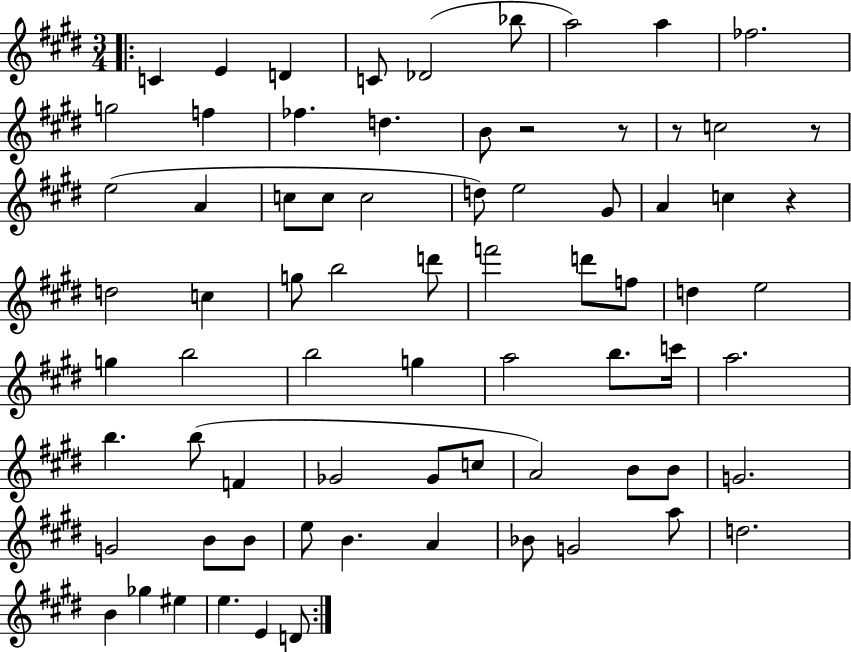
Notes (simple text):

C4/q E4/q D4/q C4/e Db4/h Bb5/e A5/h A5/q Fb5/h. G5/h F5/q Fb5/q. D5/q. B4/e R/h R/e R/e C5/h R/e E5/h A4/q C5/e C5/e C5/h D5/e E5/h G#4/e A4/q C5/q R/q D5/h C5/q G5/e B5/h D6/e F6/h D6/e F5/e D5/q E5/h G5/q B5/h B5/h G5/q A5/h B5/e. C6/s A5/h. B5/q. B5/e F4/q Gb4/h Gb4/e C5/e A4/h B4/e B4/e G4/h. G4/h B4/e B4/e E5/e B4/q. A4/q Bb4/e G4/h A5/e D5/h. B4/q Gb5/q E#5/q E5/q. E4/q D4/e